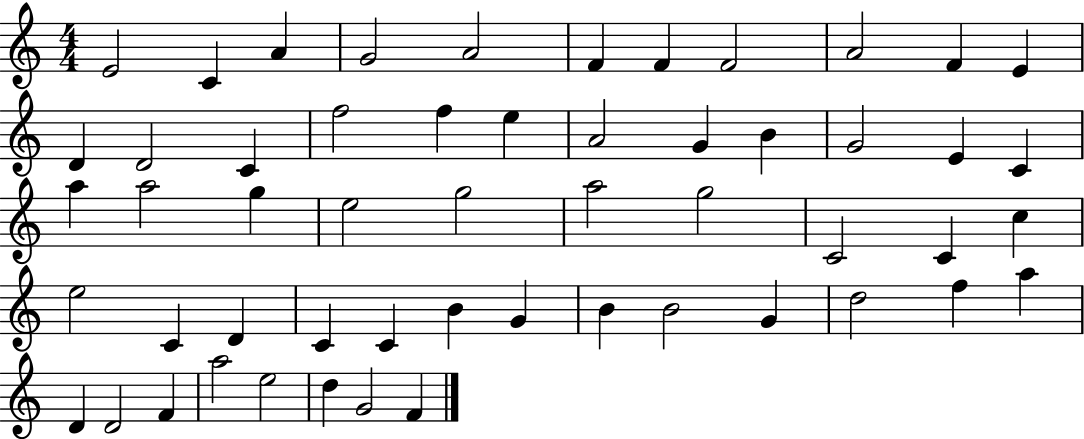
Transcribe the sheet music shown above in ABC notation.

X:1
T:
M:4/4
L:1/8
K:C
E4 C2 A2 | G4 A4 | F2 F2 F4 | A4 F2 E2 |
D2 D4 C2 | f4 f2 e2 | A4 G2 B2 | G4 E2 C2 |
a2 a4 g2 | e4 g4 | a4 g4 | C4 C2 c2 |
e4 C2 D2 | C2 C2 B2 G2 | B2 B4 G2 | d4 f2 a2 |
D2 D4 F2 | a4 e4 | d2 G4 F2 |]